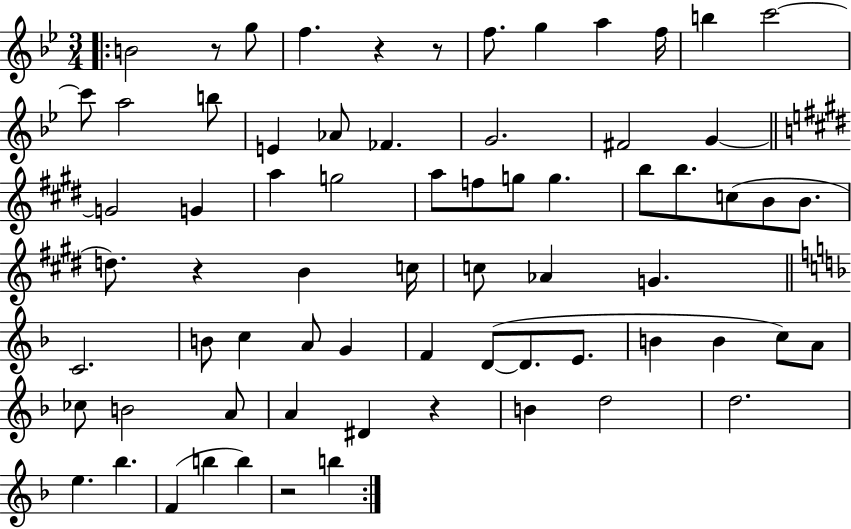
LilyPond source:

{
  \clef treble
  \numericTimeSignature
  \time 3/4
  \key bes \major
  \repeat volta 2 { \bar ".|:" b'2 r8 g''8 | f''4. r4 r8 | f''8. g''4 a''4 f''16 | b''4 c'''2~ | \break c'''8 a''2 b''8 | e'4 aes'8 fes'4. | g'2. | fis'2 g'4~ | \break \bar "||" \break \key e \major g'2 g'4 | a''4 g''2 | a''8 f''8 g''8 g''4. | b''8 b''8. c''8( b'8 b'8. | \break d''8.) r4 b'4 c''16 | c''8 aes'4 g'4. | \bar "||" \break \key f \major c'2. | b'8 c''4 a'8 g'4 | f'4 d'8~( d'8. e'8. | b'4 b'4 c''8) a'8 | \break ces''8 b'2 a'8 | a'4 dis'4 r4 | b'4 d''2 | d''2. | \break e''4. bes''4. | f'4( b''4 b''4) | r2 b''4 | }
}